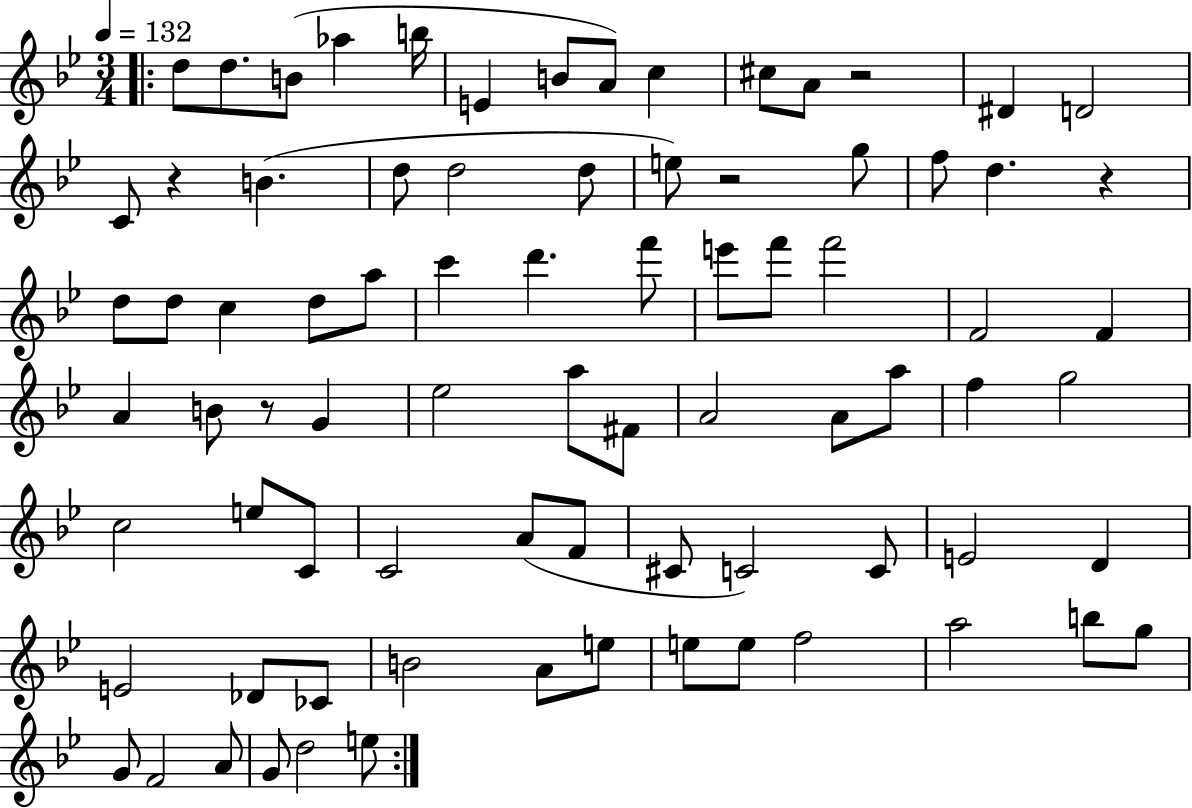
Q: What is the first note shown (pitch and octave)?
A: D5